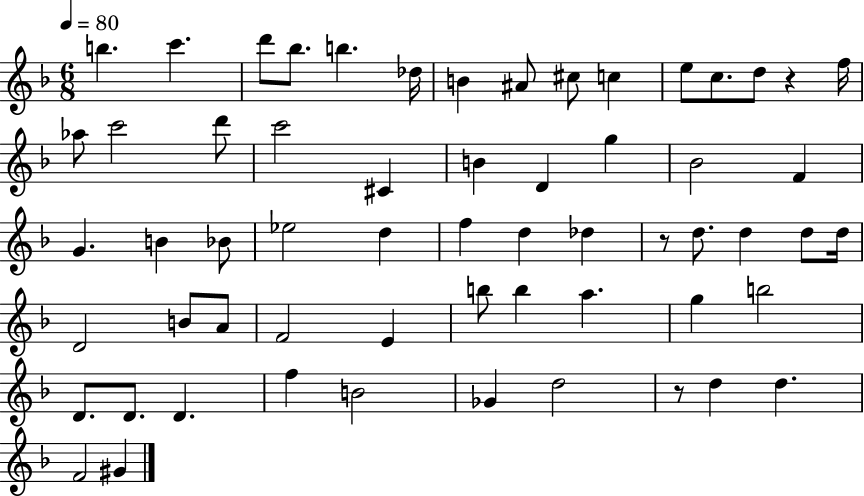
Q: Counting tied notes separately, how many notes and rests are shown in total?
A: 60